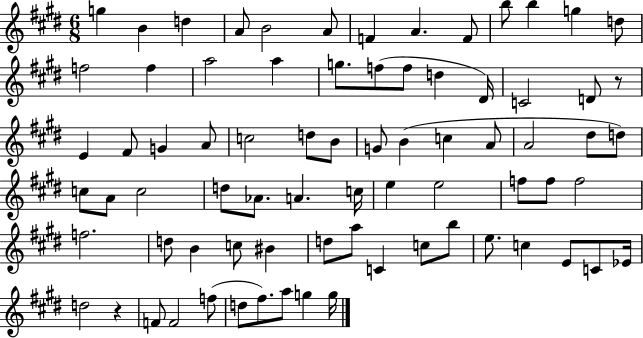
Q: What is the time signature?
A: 6/8